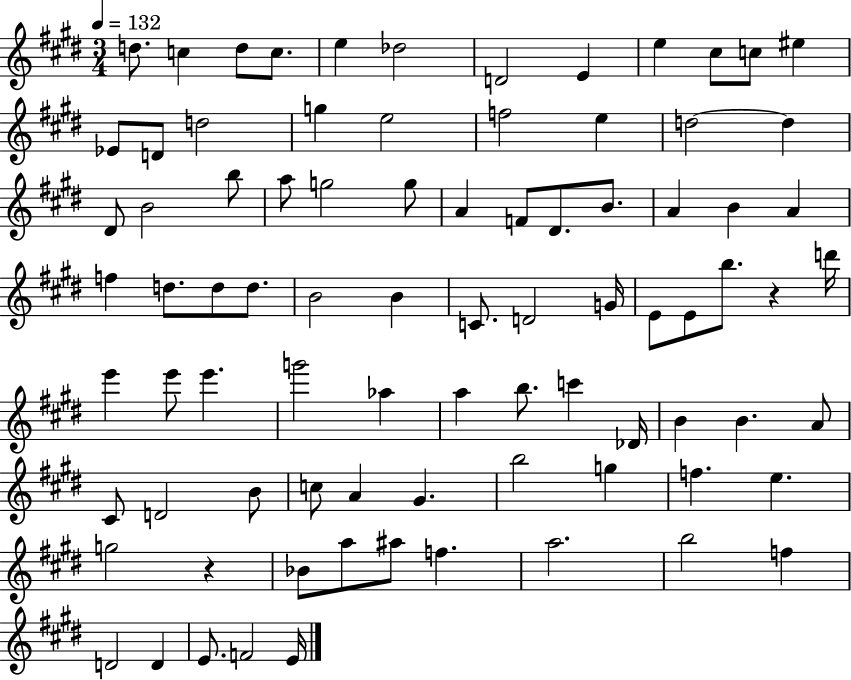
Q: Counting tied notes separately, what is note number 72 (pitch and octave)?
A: A5